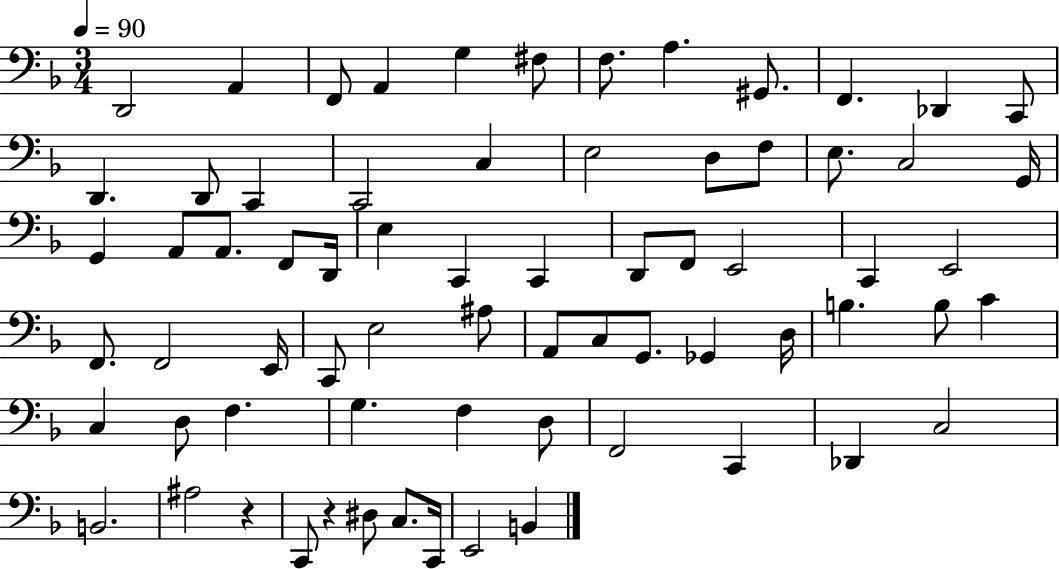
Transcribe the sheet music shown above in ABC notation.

X:1
T:
M:3/4
L:1/8
Q:1/4=90
K:F clef=bass
D,,4 A,,2 | F,, A,,2 G,2 ^F, | F,3/2 A,3 ^G,,3/2 | F,,3 _D,,2 C,, |
D,,3 D,, C,,2 | C,,4 C,2 | E,4 D, F, | E,3/2 C,4 G,,/2 |
G,,2 A,, A,,3/2 F,, D,,/2 | E,2 C,,2 C,,2 | D,, F,, E,,4 | C,,2 E,,4 |
F,,3/2 F,,4 E,,/2 | C,, E,4 ^A, | A,, C, G,,3/2 _G,,2 D,/2 | =B,3 =B, C2 |
C,2 D, F,3 | G,3 F,2 D, | F,,4 C,,2 | _D,,2 C,4 |
=B,,6 | ^A,4 z2 | C,, z2 ^D, C,3/2 C,,/2 | E,,4 =B,,2 |]